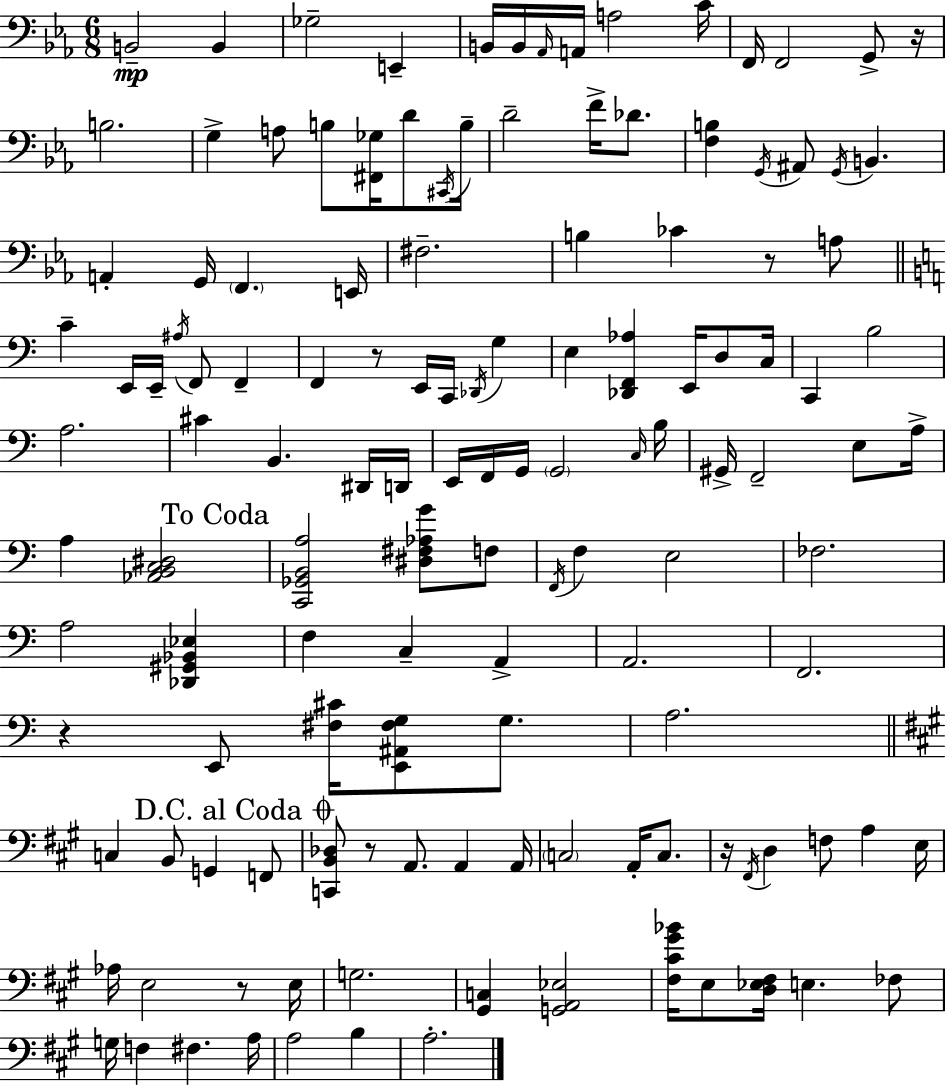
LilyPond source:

{
  \clef bass
  \numericTimeSignature
  \time 6/8
  \key c \minor
  b,2--\mp b,4 | ges2-- e,4-- | b,16 b,16 \grace { aes,16 } a,16 a2 c'16 | f,16 f,2 g,8-> r16 | \break b2. | g4-> a8 b8 <fis, ges>16 d'8 \acciaccatura { cis,16 } b16-- | d'2-- f'16-> des'8. | <f b>4 \acciaccatura { g,16 } ais,8 \acciaccatura { g,16 } b,4. | \break a,4-. g,16 \parenthesize f,4. e,16 | fis2.-- | b4 ces'4 r8 a8 | \bar "||" \break \key a \minor c'4-- e,16 e,16-- \acciaccatura { ais16 } f,8 f,4-- | f,4 r8 e,16 c,16 \acciaccatura { des,16 } g4 | e4 <des, f, aes>4 e,16 d8 c16 | c,4 b2 | \break a2. | cis'4 b,4. dis,16 d,16 | e,16 f,16 g,16 \parenthesize g,2 \grace { c16 } b16 | gis,16-> f,2-- e8 a16-> | \break a4 <aes, b, c dis>2 | \once \override Score.RehearsalMark.break-visibility = #begin-of-line-invisible \once \override Score.RehearsalMark.self-alignment-X = #RIGHT \mark "To Coda" <c, ges, b, a>2 <dis fis aes g'>8 f8 | \acciaccatura { f,16 } f4 e2 | fes2. | \break a2 <des, gis, bes, ees>4 | f4 c4-- a,4-> | a,2. | f,2. | \break r4 e,8 <fis cis'>16 <e, ais, fis g>8 g8. | a2. | \bar "||" \break \key a \major c4 b,8 g,4 f,8 | \once \override Score.RehearsalMark.break-visibility = #begin-of-line-invisible \once \override Score.RehearsalMark.self-alignment-X = #RIGHT \mark "D.C. al Coda" <>^\markup { \musicglyph "scripts.coda" } <c, b, des>8 r8 a,8. a,4 a,16 | \parenthesize c2 a,16-. c8. | r16 \acciaccatura { fis,16 } d4 f8 a4 e16 | \break aes16 e2 r8 e16 | g2. | <gis, c>4 <g, a, ees>2 | <fis cis' gis' bes'>16 e8 <d ees fis>16 e4. fes8 | \break g16 f4 fis4. a16 | a2 b4 | a2.-. | \bar "|."
}